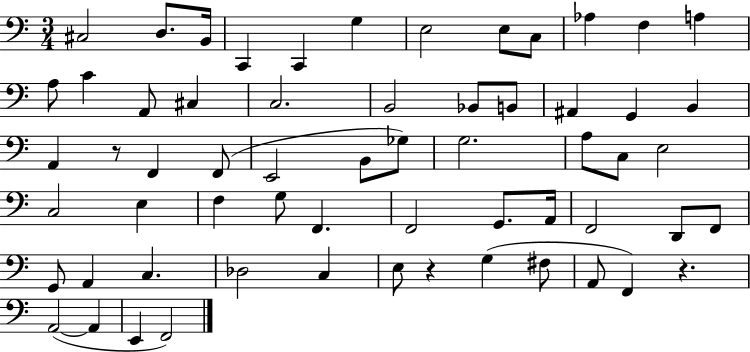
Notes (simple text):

C#3/h D3/e. B2/s C2/q C2/q G3/q E3/h E3/e C3/e Ab3/q F3/q A3/q A3/e C4/q A2/e C#3/q C3/h. B2/h Bb2/e B2/e A#2/q G2/q B2/q A2/q R/e F2/q F2/e E2/h B2/e Gb3/e G3/h. A3/e C3/e E3/h C3/h E3/q F3/q G3/e F2/q. F2/h G2/e. A2/s F2/h D2/e F2/e G2/e A2/q C3/q. Db3/h C3/q E3/e R/q G3/q F#3/e A2/e F2/q R/q. A2/h A2/q E2/q F2/h